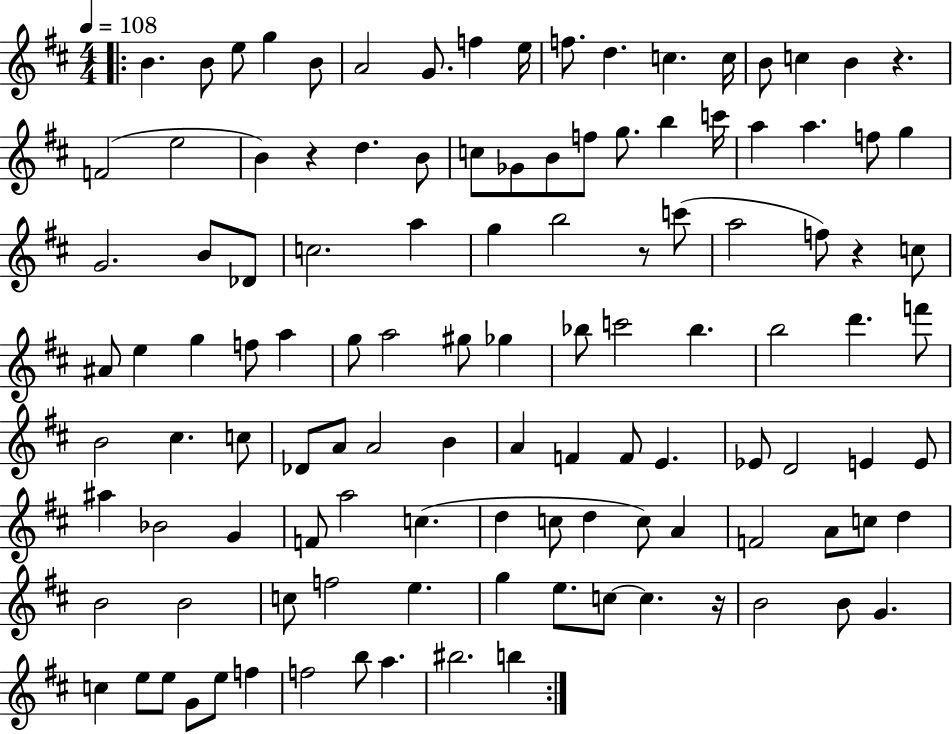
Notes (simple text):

B4/q. B4/e E5/e G5/q B4/e A4/h G4/e. F5/q E5/s F5/e. D5/q. C5/q. C5/s B4/e C5/q B4/q R/q. F4/h E5/h B4/q R/q D5/q. B4/e C5/e Gb4/e B4/e F5/e G5/e. B5/q C6/s A5/q A5/q. F5/e G5/q G4/h. B4/e Db4/e C5/h. A5/q G5/q B5/h R/e C6/e A5/h F5/e R/q C5/e A#4/e E5/q G5/q F5/e A5/q G5/e A5/h G#5/e Gb5/q Bb5/e C6/h Bb5/q. B5/h D6/q. F6/e B4/h C#5/q. C5/e Db4/e A4/e A4/h B4/q A4/q F4/q F4/e E4/q. Eb4/e D4/h E4/q E4/e A#5/q Bb4/h G4/q F4/e A5/h C5/q. D5/q C5/e D5/q C5/e A4/q F4/h A4/e C5/e D5/q B4/h B4/h C5/e F5/h E5/q. G5/q E5/e. C5/e C5/q. R/s B4/h B4/e G4/q. C5/q E5/e E5/e G4/e E5/e F5/q F5/h B5/e A5/q. B#5/h. B5/q